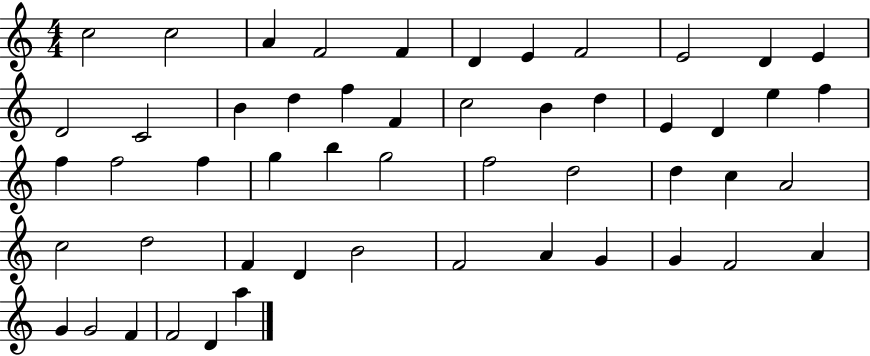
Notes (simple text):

C5/h C5/h A4/q F4/h F4/q D4/q E4/q F4/h E4/h D4/q E4/q D4/h C4/h B4/q D5/q F5/q F4/q C5/h B4/q D5/q E4/q D4/q E5/q F5/q F5/q F5/h F5/q G5/q B5/q G5/h F5/h D5/h D5/q C5/q A4/h C5/h D5/h F4/q D4/q B4/h F4/h A4/q G4/q G4/q F4/h A4/q G4/q G4/h F4/q F4/h D4/q A5/q